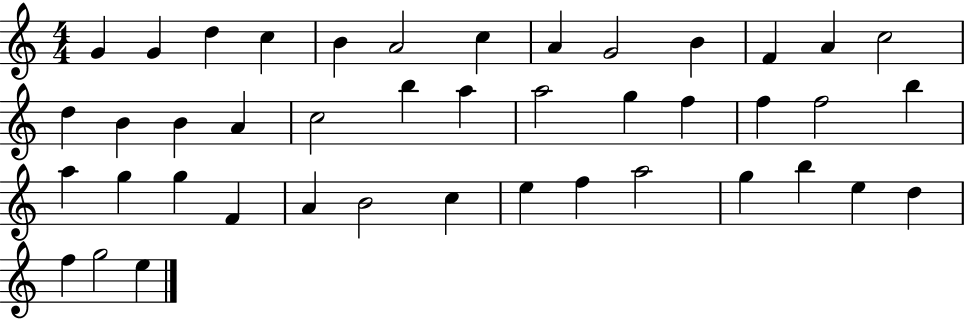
{
  \clef treble
  \numericTimeSignature
  \time 4/4
  \key c \major
  g'4 g'4 d''4 c''4 | b'4 a'2 c''4 | a'4 g'2 b'4 | f'4 a'4 c''2 | \break d''4 b'4 b'4 a'4 | c''2 b''4 a''4 | a''2 g''4 f''4 | f''4 f''2 b''4 | \break a''4 g''4 g''4 f'4 | a'4 b'2 c''4 | e''4 f''4 a''2 | g''4 b''4 e''4 d''4 | \break f''4 g''2 e''4 | \bar "|."
}